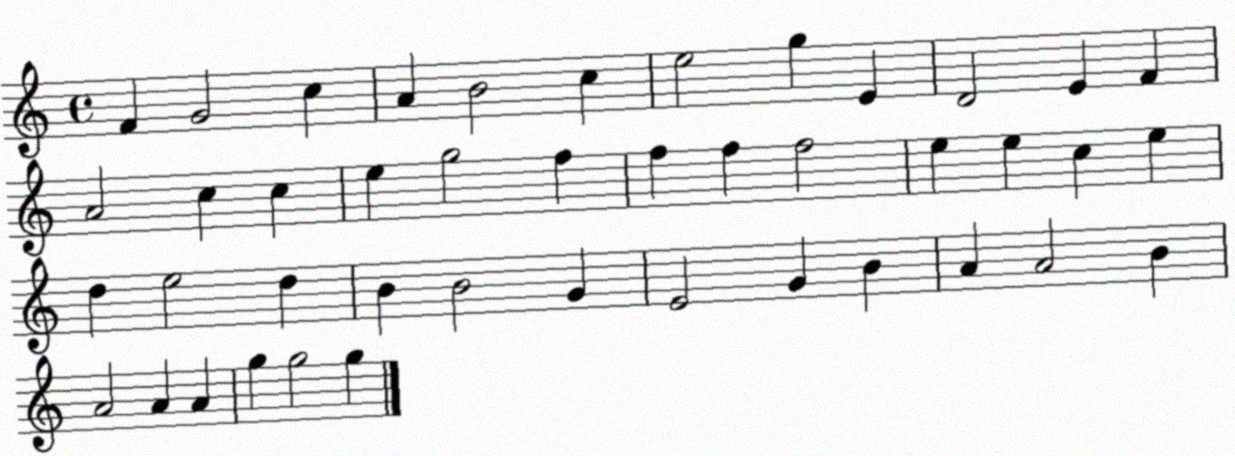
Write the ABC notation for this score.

X:1
T:
M:C
L:1/8
K:C
F2 G4 c2 | A2 B4 c2 | e4 g2 E2 | D4 E2 F2 |
A4 c2 c2 | e2 g4 f2 | f2 f2 f4 | e2 e2 c2 e2 |
d2 e4 d2 | B2 B4 G2 | E4 G2 B2 | A2 A4 B2 |
A4 A2 A2 | g2 g4 g2 |]